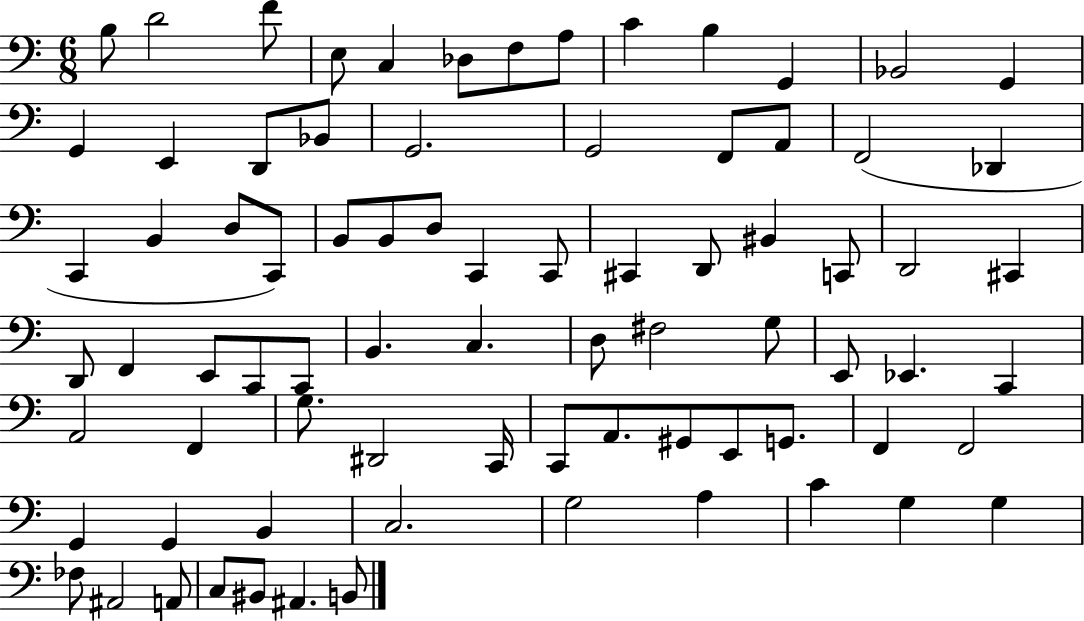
B3/e D4/h F4/e E3/e C3/q Db3/e F3/e A3/e C4/q B3/q G2/q Bb2/h G2/q G2/q E2/q D2/e Bb2/e G2/h. G2/h F2/e A2/e F2/h Db2/q C2/q B2/q D3/e C2/e B2/e B2/e D3/e C2/q C2/e C#2/q D2/e B#2/q C2/e D2/h C#2/q D2/e F2/q E2/e C2/e C2/e B2/q. C3/q. D3/e F#3/h G3/e E2/e Eb2/q. C2/q A2/h F2/q G3/e. D#2/h C2/s C2/e A2/e. G#2/e E2/e G2/e. F2/q F2/h G2/q G2/q B2/q C3/h. G3/h A3/q C4/q G3/q G3/q Fb3/e A#2/h A2/e C3/e B#2/e A#2/q. B2/e